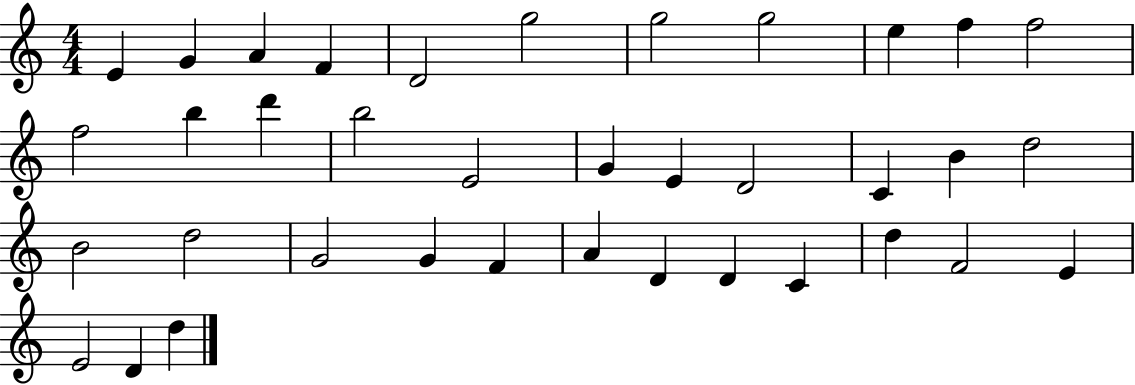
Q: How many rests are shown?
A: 0